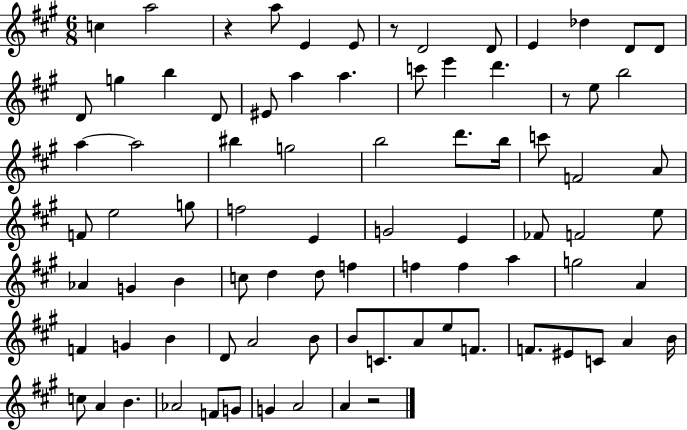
{
  \clef treble
  \numericTimeSignature
  \time 6/8
  \key a \major
  c''4 a''2 | r4 a''8 e'4 e'8 | r8 d'2 d'8 | e'4 des''4 d'8 d'8 | \break d'8 g''4 b''4 d'8 | eis'8 a''4 a''4. | c'''8 e'''4 d'''4. | r8 e''8 b''2 | \break a''4~ a''2 | bis''4 g''2 | b''2 d'''8. b''16 | c'''8 f'2 a'8 | \break f'8 e''2 g''8 | f''2 e'4 | g'2 e'4 | fes'8 f'2 e''8 | \break aes'4 g'4 b'4 | c''8 d''4 d''8 f''4 | f''4 f''4 a''4 | g''2 a'4 | \break f'4 g'4 b'4 | d'8 a'2 b'8 | b'8 c'8. a'8 e''8 f'8. | f'8. eis'8 c'8 a'4 b'16 | \break c''8 a'4 b'4. | aes'2 f'8 g'8 | g'4 a'2 | a'4 r2 | \break \bar "|."
}